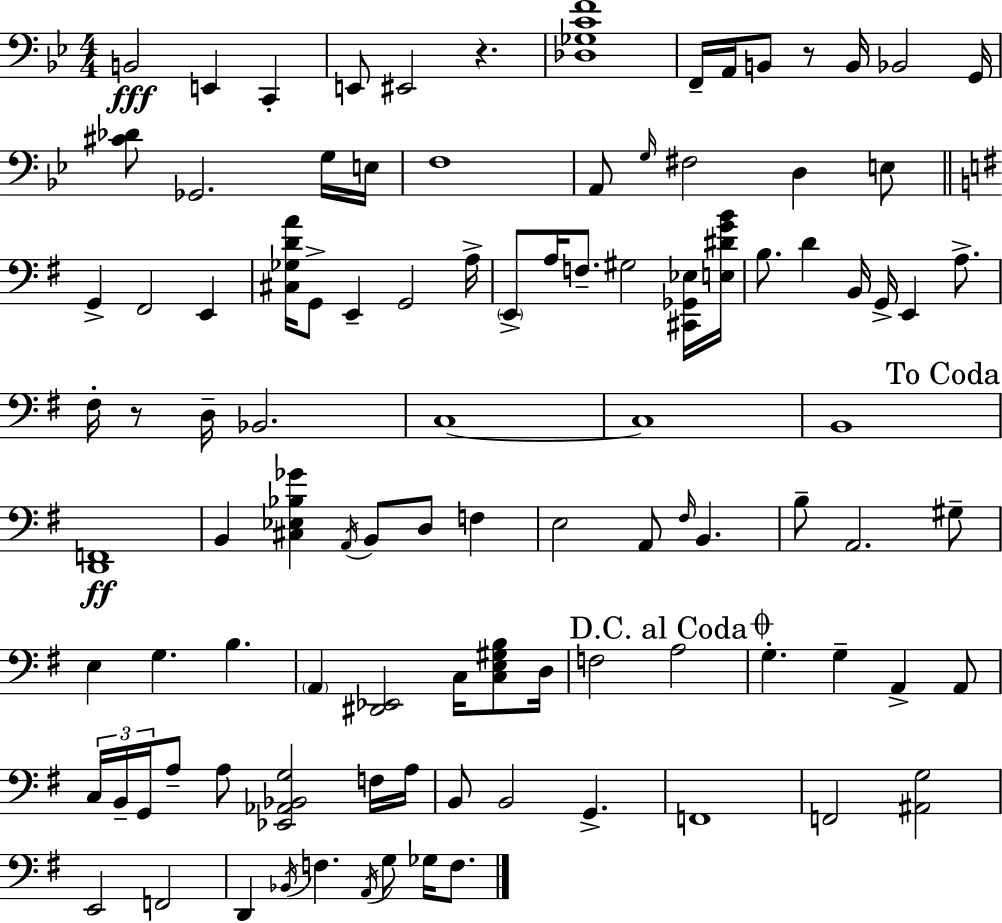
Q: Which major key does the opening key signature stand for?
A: Bb major